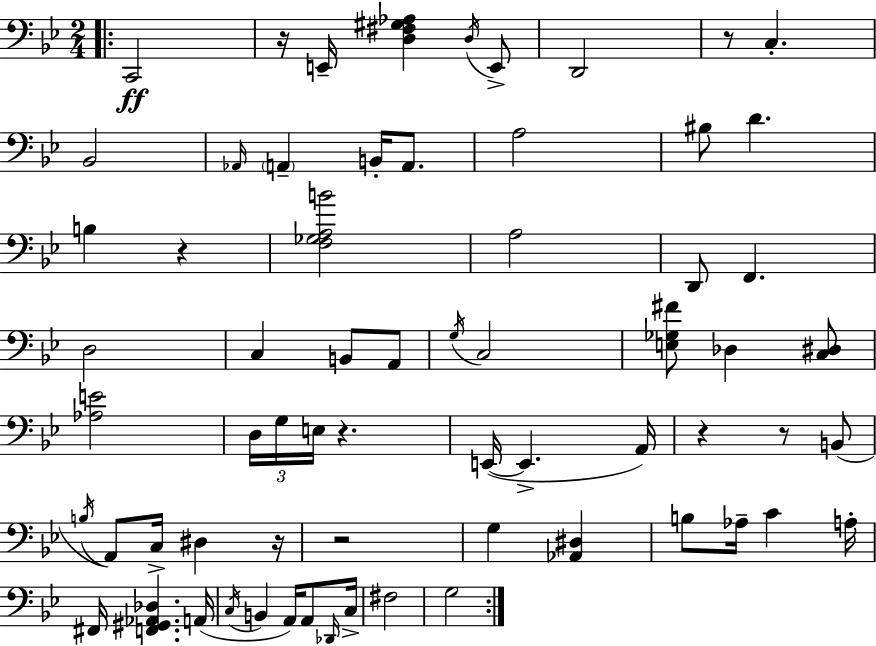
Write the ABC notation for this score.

X:1
T:
M:2/4
L:1/8
K:Bb clef=bass
|: !ff!C,,4 | z/2 !tenuto!=E,,/2 [D,^F,^G,_A,]2 {/D,/2} !accent!=E,, | D,,4 | z .C,3 |
B,,4 | {_A,,/2} !tenuto!=A,,2 .=B,,/2 =A,,3/2 | A,4 | ^B, D3 |
=B,2 z2 | [F,_G,A,=B]4 | A,4 | D,, F,,3 |
D,4 | C,2 =B,, A,, | {/G,/2} C,4 | [=E,_G,^F] _D,2 [C,^D,] |
[_A,=E]4 | (3D,/2 G,/2 =E,/2 z3 | (=E,,/2- !accent!=E,,3 A,,/2) | z2 z (=B,, |
{/=B,/2} A,,) !accent!C,/2 ^D,2 z/2 | z4 | G,2 [_A,,^D,]2 | =B, !tenuto!_A,/2 C2 .=A,/2 |
^F,,/2 [=F,,^G,,_A,,_D,]3 (=A,,/2 | {/C,/2} =B,,2 A,,/2) A,, {_D,,/2} !accent!C,/2 | ^F,4 | G,4 :|